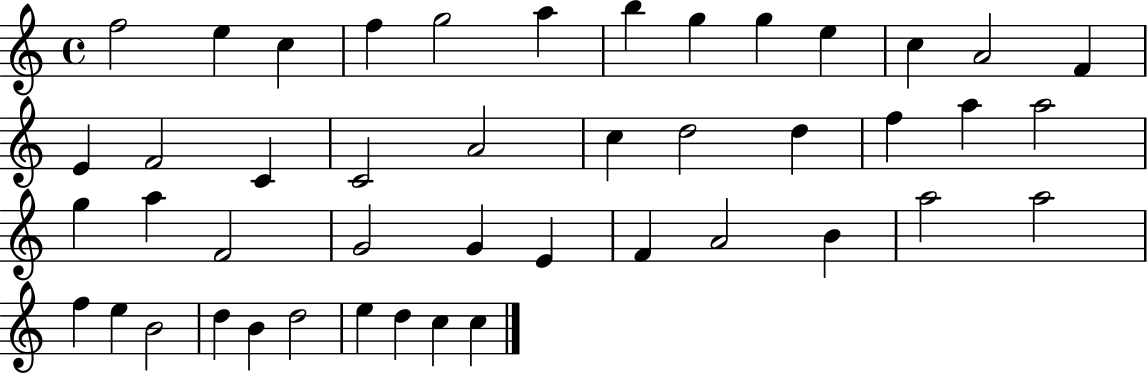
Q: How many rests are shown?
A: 0